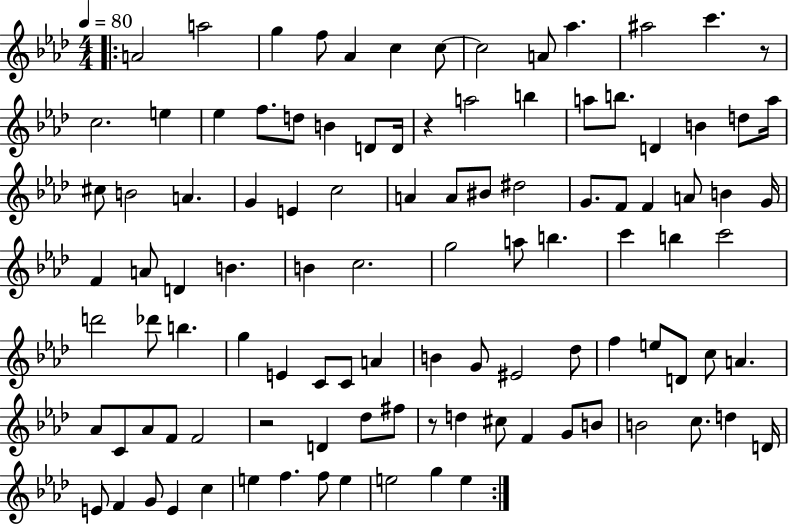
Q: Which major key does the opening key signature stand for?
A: Ab major